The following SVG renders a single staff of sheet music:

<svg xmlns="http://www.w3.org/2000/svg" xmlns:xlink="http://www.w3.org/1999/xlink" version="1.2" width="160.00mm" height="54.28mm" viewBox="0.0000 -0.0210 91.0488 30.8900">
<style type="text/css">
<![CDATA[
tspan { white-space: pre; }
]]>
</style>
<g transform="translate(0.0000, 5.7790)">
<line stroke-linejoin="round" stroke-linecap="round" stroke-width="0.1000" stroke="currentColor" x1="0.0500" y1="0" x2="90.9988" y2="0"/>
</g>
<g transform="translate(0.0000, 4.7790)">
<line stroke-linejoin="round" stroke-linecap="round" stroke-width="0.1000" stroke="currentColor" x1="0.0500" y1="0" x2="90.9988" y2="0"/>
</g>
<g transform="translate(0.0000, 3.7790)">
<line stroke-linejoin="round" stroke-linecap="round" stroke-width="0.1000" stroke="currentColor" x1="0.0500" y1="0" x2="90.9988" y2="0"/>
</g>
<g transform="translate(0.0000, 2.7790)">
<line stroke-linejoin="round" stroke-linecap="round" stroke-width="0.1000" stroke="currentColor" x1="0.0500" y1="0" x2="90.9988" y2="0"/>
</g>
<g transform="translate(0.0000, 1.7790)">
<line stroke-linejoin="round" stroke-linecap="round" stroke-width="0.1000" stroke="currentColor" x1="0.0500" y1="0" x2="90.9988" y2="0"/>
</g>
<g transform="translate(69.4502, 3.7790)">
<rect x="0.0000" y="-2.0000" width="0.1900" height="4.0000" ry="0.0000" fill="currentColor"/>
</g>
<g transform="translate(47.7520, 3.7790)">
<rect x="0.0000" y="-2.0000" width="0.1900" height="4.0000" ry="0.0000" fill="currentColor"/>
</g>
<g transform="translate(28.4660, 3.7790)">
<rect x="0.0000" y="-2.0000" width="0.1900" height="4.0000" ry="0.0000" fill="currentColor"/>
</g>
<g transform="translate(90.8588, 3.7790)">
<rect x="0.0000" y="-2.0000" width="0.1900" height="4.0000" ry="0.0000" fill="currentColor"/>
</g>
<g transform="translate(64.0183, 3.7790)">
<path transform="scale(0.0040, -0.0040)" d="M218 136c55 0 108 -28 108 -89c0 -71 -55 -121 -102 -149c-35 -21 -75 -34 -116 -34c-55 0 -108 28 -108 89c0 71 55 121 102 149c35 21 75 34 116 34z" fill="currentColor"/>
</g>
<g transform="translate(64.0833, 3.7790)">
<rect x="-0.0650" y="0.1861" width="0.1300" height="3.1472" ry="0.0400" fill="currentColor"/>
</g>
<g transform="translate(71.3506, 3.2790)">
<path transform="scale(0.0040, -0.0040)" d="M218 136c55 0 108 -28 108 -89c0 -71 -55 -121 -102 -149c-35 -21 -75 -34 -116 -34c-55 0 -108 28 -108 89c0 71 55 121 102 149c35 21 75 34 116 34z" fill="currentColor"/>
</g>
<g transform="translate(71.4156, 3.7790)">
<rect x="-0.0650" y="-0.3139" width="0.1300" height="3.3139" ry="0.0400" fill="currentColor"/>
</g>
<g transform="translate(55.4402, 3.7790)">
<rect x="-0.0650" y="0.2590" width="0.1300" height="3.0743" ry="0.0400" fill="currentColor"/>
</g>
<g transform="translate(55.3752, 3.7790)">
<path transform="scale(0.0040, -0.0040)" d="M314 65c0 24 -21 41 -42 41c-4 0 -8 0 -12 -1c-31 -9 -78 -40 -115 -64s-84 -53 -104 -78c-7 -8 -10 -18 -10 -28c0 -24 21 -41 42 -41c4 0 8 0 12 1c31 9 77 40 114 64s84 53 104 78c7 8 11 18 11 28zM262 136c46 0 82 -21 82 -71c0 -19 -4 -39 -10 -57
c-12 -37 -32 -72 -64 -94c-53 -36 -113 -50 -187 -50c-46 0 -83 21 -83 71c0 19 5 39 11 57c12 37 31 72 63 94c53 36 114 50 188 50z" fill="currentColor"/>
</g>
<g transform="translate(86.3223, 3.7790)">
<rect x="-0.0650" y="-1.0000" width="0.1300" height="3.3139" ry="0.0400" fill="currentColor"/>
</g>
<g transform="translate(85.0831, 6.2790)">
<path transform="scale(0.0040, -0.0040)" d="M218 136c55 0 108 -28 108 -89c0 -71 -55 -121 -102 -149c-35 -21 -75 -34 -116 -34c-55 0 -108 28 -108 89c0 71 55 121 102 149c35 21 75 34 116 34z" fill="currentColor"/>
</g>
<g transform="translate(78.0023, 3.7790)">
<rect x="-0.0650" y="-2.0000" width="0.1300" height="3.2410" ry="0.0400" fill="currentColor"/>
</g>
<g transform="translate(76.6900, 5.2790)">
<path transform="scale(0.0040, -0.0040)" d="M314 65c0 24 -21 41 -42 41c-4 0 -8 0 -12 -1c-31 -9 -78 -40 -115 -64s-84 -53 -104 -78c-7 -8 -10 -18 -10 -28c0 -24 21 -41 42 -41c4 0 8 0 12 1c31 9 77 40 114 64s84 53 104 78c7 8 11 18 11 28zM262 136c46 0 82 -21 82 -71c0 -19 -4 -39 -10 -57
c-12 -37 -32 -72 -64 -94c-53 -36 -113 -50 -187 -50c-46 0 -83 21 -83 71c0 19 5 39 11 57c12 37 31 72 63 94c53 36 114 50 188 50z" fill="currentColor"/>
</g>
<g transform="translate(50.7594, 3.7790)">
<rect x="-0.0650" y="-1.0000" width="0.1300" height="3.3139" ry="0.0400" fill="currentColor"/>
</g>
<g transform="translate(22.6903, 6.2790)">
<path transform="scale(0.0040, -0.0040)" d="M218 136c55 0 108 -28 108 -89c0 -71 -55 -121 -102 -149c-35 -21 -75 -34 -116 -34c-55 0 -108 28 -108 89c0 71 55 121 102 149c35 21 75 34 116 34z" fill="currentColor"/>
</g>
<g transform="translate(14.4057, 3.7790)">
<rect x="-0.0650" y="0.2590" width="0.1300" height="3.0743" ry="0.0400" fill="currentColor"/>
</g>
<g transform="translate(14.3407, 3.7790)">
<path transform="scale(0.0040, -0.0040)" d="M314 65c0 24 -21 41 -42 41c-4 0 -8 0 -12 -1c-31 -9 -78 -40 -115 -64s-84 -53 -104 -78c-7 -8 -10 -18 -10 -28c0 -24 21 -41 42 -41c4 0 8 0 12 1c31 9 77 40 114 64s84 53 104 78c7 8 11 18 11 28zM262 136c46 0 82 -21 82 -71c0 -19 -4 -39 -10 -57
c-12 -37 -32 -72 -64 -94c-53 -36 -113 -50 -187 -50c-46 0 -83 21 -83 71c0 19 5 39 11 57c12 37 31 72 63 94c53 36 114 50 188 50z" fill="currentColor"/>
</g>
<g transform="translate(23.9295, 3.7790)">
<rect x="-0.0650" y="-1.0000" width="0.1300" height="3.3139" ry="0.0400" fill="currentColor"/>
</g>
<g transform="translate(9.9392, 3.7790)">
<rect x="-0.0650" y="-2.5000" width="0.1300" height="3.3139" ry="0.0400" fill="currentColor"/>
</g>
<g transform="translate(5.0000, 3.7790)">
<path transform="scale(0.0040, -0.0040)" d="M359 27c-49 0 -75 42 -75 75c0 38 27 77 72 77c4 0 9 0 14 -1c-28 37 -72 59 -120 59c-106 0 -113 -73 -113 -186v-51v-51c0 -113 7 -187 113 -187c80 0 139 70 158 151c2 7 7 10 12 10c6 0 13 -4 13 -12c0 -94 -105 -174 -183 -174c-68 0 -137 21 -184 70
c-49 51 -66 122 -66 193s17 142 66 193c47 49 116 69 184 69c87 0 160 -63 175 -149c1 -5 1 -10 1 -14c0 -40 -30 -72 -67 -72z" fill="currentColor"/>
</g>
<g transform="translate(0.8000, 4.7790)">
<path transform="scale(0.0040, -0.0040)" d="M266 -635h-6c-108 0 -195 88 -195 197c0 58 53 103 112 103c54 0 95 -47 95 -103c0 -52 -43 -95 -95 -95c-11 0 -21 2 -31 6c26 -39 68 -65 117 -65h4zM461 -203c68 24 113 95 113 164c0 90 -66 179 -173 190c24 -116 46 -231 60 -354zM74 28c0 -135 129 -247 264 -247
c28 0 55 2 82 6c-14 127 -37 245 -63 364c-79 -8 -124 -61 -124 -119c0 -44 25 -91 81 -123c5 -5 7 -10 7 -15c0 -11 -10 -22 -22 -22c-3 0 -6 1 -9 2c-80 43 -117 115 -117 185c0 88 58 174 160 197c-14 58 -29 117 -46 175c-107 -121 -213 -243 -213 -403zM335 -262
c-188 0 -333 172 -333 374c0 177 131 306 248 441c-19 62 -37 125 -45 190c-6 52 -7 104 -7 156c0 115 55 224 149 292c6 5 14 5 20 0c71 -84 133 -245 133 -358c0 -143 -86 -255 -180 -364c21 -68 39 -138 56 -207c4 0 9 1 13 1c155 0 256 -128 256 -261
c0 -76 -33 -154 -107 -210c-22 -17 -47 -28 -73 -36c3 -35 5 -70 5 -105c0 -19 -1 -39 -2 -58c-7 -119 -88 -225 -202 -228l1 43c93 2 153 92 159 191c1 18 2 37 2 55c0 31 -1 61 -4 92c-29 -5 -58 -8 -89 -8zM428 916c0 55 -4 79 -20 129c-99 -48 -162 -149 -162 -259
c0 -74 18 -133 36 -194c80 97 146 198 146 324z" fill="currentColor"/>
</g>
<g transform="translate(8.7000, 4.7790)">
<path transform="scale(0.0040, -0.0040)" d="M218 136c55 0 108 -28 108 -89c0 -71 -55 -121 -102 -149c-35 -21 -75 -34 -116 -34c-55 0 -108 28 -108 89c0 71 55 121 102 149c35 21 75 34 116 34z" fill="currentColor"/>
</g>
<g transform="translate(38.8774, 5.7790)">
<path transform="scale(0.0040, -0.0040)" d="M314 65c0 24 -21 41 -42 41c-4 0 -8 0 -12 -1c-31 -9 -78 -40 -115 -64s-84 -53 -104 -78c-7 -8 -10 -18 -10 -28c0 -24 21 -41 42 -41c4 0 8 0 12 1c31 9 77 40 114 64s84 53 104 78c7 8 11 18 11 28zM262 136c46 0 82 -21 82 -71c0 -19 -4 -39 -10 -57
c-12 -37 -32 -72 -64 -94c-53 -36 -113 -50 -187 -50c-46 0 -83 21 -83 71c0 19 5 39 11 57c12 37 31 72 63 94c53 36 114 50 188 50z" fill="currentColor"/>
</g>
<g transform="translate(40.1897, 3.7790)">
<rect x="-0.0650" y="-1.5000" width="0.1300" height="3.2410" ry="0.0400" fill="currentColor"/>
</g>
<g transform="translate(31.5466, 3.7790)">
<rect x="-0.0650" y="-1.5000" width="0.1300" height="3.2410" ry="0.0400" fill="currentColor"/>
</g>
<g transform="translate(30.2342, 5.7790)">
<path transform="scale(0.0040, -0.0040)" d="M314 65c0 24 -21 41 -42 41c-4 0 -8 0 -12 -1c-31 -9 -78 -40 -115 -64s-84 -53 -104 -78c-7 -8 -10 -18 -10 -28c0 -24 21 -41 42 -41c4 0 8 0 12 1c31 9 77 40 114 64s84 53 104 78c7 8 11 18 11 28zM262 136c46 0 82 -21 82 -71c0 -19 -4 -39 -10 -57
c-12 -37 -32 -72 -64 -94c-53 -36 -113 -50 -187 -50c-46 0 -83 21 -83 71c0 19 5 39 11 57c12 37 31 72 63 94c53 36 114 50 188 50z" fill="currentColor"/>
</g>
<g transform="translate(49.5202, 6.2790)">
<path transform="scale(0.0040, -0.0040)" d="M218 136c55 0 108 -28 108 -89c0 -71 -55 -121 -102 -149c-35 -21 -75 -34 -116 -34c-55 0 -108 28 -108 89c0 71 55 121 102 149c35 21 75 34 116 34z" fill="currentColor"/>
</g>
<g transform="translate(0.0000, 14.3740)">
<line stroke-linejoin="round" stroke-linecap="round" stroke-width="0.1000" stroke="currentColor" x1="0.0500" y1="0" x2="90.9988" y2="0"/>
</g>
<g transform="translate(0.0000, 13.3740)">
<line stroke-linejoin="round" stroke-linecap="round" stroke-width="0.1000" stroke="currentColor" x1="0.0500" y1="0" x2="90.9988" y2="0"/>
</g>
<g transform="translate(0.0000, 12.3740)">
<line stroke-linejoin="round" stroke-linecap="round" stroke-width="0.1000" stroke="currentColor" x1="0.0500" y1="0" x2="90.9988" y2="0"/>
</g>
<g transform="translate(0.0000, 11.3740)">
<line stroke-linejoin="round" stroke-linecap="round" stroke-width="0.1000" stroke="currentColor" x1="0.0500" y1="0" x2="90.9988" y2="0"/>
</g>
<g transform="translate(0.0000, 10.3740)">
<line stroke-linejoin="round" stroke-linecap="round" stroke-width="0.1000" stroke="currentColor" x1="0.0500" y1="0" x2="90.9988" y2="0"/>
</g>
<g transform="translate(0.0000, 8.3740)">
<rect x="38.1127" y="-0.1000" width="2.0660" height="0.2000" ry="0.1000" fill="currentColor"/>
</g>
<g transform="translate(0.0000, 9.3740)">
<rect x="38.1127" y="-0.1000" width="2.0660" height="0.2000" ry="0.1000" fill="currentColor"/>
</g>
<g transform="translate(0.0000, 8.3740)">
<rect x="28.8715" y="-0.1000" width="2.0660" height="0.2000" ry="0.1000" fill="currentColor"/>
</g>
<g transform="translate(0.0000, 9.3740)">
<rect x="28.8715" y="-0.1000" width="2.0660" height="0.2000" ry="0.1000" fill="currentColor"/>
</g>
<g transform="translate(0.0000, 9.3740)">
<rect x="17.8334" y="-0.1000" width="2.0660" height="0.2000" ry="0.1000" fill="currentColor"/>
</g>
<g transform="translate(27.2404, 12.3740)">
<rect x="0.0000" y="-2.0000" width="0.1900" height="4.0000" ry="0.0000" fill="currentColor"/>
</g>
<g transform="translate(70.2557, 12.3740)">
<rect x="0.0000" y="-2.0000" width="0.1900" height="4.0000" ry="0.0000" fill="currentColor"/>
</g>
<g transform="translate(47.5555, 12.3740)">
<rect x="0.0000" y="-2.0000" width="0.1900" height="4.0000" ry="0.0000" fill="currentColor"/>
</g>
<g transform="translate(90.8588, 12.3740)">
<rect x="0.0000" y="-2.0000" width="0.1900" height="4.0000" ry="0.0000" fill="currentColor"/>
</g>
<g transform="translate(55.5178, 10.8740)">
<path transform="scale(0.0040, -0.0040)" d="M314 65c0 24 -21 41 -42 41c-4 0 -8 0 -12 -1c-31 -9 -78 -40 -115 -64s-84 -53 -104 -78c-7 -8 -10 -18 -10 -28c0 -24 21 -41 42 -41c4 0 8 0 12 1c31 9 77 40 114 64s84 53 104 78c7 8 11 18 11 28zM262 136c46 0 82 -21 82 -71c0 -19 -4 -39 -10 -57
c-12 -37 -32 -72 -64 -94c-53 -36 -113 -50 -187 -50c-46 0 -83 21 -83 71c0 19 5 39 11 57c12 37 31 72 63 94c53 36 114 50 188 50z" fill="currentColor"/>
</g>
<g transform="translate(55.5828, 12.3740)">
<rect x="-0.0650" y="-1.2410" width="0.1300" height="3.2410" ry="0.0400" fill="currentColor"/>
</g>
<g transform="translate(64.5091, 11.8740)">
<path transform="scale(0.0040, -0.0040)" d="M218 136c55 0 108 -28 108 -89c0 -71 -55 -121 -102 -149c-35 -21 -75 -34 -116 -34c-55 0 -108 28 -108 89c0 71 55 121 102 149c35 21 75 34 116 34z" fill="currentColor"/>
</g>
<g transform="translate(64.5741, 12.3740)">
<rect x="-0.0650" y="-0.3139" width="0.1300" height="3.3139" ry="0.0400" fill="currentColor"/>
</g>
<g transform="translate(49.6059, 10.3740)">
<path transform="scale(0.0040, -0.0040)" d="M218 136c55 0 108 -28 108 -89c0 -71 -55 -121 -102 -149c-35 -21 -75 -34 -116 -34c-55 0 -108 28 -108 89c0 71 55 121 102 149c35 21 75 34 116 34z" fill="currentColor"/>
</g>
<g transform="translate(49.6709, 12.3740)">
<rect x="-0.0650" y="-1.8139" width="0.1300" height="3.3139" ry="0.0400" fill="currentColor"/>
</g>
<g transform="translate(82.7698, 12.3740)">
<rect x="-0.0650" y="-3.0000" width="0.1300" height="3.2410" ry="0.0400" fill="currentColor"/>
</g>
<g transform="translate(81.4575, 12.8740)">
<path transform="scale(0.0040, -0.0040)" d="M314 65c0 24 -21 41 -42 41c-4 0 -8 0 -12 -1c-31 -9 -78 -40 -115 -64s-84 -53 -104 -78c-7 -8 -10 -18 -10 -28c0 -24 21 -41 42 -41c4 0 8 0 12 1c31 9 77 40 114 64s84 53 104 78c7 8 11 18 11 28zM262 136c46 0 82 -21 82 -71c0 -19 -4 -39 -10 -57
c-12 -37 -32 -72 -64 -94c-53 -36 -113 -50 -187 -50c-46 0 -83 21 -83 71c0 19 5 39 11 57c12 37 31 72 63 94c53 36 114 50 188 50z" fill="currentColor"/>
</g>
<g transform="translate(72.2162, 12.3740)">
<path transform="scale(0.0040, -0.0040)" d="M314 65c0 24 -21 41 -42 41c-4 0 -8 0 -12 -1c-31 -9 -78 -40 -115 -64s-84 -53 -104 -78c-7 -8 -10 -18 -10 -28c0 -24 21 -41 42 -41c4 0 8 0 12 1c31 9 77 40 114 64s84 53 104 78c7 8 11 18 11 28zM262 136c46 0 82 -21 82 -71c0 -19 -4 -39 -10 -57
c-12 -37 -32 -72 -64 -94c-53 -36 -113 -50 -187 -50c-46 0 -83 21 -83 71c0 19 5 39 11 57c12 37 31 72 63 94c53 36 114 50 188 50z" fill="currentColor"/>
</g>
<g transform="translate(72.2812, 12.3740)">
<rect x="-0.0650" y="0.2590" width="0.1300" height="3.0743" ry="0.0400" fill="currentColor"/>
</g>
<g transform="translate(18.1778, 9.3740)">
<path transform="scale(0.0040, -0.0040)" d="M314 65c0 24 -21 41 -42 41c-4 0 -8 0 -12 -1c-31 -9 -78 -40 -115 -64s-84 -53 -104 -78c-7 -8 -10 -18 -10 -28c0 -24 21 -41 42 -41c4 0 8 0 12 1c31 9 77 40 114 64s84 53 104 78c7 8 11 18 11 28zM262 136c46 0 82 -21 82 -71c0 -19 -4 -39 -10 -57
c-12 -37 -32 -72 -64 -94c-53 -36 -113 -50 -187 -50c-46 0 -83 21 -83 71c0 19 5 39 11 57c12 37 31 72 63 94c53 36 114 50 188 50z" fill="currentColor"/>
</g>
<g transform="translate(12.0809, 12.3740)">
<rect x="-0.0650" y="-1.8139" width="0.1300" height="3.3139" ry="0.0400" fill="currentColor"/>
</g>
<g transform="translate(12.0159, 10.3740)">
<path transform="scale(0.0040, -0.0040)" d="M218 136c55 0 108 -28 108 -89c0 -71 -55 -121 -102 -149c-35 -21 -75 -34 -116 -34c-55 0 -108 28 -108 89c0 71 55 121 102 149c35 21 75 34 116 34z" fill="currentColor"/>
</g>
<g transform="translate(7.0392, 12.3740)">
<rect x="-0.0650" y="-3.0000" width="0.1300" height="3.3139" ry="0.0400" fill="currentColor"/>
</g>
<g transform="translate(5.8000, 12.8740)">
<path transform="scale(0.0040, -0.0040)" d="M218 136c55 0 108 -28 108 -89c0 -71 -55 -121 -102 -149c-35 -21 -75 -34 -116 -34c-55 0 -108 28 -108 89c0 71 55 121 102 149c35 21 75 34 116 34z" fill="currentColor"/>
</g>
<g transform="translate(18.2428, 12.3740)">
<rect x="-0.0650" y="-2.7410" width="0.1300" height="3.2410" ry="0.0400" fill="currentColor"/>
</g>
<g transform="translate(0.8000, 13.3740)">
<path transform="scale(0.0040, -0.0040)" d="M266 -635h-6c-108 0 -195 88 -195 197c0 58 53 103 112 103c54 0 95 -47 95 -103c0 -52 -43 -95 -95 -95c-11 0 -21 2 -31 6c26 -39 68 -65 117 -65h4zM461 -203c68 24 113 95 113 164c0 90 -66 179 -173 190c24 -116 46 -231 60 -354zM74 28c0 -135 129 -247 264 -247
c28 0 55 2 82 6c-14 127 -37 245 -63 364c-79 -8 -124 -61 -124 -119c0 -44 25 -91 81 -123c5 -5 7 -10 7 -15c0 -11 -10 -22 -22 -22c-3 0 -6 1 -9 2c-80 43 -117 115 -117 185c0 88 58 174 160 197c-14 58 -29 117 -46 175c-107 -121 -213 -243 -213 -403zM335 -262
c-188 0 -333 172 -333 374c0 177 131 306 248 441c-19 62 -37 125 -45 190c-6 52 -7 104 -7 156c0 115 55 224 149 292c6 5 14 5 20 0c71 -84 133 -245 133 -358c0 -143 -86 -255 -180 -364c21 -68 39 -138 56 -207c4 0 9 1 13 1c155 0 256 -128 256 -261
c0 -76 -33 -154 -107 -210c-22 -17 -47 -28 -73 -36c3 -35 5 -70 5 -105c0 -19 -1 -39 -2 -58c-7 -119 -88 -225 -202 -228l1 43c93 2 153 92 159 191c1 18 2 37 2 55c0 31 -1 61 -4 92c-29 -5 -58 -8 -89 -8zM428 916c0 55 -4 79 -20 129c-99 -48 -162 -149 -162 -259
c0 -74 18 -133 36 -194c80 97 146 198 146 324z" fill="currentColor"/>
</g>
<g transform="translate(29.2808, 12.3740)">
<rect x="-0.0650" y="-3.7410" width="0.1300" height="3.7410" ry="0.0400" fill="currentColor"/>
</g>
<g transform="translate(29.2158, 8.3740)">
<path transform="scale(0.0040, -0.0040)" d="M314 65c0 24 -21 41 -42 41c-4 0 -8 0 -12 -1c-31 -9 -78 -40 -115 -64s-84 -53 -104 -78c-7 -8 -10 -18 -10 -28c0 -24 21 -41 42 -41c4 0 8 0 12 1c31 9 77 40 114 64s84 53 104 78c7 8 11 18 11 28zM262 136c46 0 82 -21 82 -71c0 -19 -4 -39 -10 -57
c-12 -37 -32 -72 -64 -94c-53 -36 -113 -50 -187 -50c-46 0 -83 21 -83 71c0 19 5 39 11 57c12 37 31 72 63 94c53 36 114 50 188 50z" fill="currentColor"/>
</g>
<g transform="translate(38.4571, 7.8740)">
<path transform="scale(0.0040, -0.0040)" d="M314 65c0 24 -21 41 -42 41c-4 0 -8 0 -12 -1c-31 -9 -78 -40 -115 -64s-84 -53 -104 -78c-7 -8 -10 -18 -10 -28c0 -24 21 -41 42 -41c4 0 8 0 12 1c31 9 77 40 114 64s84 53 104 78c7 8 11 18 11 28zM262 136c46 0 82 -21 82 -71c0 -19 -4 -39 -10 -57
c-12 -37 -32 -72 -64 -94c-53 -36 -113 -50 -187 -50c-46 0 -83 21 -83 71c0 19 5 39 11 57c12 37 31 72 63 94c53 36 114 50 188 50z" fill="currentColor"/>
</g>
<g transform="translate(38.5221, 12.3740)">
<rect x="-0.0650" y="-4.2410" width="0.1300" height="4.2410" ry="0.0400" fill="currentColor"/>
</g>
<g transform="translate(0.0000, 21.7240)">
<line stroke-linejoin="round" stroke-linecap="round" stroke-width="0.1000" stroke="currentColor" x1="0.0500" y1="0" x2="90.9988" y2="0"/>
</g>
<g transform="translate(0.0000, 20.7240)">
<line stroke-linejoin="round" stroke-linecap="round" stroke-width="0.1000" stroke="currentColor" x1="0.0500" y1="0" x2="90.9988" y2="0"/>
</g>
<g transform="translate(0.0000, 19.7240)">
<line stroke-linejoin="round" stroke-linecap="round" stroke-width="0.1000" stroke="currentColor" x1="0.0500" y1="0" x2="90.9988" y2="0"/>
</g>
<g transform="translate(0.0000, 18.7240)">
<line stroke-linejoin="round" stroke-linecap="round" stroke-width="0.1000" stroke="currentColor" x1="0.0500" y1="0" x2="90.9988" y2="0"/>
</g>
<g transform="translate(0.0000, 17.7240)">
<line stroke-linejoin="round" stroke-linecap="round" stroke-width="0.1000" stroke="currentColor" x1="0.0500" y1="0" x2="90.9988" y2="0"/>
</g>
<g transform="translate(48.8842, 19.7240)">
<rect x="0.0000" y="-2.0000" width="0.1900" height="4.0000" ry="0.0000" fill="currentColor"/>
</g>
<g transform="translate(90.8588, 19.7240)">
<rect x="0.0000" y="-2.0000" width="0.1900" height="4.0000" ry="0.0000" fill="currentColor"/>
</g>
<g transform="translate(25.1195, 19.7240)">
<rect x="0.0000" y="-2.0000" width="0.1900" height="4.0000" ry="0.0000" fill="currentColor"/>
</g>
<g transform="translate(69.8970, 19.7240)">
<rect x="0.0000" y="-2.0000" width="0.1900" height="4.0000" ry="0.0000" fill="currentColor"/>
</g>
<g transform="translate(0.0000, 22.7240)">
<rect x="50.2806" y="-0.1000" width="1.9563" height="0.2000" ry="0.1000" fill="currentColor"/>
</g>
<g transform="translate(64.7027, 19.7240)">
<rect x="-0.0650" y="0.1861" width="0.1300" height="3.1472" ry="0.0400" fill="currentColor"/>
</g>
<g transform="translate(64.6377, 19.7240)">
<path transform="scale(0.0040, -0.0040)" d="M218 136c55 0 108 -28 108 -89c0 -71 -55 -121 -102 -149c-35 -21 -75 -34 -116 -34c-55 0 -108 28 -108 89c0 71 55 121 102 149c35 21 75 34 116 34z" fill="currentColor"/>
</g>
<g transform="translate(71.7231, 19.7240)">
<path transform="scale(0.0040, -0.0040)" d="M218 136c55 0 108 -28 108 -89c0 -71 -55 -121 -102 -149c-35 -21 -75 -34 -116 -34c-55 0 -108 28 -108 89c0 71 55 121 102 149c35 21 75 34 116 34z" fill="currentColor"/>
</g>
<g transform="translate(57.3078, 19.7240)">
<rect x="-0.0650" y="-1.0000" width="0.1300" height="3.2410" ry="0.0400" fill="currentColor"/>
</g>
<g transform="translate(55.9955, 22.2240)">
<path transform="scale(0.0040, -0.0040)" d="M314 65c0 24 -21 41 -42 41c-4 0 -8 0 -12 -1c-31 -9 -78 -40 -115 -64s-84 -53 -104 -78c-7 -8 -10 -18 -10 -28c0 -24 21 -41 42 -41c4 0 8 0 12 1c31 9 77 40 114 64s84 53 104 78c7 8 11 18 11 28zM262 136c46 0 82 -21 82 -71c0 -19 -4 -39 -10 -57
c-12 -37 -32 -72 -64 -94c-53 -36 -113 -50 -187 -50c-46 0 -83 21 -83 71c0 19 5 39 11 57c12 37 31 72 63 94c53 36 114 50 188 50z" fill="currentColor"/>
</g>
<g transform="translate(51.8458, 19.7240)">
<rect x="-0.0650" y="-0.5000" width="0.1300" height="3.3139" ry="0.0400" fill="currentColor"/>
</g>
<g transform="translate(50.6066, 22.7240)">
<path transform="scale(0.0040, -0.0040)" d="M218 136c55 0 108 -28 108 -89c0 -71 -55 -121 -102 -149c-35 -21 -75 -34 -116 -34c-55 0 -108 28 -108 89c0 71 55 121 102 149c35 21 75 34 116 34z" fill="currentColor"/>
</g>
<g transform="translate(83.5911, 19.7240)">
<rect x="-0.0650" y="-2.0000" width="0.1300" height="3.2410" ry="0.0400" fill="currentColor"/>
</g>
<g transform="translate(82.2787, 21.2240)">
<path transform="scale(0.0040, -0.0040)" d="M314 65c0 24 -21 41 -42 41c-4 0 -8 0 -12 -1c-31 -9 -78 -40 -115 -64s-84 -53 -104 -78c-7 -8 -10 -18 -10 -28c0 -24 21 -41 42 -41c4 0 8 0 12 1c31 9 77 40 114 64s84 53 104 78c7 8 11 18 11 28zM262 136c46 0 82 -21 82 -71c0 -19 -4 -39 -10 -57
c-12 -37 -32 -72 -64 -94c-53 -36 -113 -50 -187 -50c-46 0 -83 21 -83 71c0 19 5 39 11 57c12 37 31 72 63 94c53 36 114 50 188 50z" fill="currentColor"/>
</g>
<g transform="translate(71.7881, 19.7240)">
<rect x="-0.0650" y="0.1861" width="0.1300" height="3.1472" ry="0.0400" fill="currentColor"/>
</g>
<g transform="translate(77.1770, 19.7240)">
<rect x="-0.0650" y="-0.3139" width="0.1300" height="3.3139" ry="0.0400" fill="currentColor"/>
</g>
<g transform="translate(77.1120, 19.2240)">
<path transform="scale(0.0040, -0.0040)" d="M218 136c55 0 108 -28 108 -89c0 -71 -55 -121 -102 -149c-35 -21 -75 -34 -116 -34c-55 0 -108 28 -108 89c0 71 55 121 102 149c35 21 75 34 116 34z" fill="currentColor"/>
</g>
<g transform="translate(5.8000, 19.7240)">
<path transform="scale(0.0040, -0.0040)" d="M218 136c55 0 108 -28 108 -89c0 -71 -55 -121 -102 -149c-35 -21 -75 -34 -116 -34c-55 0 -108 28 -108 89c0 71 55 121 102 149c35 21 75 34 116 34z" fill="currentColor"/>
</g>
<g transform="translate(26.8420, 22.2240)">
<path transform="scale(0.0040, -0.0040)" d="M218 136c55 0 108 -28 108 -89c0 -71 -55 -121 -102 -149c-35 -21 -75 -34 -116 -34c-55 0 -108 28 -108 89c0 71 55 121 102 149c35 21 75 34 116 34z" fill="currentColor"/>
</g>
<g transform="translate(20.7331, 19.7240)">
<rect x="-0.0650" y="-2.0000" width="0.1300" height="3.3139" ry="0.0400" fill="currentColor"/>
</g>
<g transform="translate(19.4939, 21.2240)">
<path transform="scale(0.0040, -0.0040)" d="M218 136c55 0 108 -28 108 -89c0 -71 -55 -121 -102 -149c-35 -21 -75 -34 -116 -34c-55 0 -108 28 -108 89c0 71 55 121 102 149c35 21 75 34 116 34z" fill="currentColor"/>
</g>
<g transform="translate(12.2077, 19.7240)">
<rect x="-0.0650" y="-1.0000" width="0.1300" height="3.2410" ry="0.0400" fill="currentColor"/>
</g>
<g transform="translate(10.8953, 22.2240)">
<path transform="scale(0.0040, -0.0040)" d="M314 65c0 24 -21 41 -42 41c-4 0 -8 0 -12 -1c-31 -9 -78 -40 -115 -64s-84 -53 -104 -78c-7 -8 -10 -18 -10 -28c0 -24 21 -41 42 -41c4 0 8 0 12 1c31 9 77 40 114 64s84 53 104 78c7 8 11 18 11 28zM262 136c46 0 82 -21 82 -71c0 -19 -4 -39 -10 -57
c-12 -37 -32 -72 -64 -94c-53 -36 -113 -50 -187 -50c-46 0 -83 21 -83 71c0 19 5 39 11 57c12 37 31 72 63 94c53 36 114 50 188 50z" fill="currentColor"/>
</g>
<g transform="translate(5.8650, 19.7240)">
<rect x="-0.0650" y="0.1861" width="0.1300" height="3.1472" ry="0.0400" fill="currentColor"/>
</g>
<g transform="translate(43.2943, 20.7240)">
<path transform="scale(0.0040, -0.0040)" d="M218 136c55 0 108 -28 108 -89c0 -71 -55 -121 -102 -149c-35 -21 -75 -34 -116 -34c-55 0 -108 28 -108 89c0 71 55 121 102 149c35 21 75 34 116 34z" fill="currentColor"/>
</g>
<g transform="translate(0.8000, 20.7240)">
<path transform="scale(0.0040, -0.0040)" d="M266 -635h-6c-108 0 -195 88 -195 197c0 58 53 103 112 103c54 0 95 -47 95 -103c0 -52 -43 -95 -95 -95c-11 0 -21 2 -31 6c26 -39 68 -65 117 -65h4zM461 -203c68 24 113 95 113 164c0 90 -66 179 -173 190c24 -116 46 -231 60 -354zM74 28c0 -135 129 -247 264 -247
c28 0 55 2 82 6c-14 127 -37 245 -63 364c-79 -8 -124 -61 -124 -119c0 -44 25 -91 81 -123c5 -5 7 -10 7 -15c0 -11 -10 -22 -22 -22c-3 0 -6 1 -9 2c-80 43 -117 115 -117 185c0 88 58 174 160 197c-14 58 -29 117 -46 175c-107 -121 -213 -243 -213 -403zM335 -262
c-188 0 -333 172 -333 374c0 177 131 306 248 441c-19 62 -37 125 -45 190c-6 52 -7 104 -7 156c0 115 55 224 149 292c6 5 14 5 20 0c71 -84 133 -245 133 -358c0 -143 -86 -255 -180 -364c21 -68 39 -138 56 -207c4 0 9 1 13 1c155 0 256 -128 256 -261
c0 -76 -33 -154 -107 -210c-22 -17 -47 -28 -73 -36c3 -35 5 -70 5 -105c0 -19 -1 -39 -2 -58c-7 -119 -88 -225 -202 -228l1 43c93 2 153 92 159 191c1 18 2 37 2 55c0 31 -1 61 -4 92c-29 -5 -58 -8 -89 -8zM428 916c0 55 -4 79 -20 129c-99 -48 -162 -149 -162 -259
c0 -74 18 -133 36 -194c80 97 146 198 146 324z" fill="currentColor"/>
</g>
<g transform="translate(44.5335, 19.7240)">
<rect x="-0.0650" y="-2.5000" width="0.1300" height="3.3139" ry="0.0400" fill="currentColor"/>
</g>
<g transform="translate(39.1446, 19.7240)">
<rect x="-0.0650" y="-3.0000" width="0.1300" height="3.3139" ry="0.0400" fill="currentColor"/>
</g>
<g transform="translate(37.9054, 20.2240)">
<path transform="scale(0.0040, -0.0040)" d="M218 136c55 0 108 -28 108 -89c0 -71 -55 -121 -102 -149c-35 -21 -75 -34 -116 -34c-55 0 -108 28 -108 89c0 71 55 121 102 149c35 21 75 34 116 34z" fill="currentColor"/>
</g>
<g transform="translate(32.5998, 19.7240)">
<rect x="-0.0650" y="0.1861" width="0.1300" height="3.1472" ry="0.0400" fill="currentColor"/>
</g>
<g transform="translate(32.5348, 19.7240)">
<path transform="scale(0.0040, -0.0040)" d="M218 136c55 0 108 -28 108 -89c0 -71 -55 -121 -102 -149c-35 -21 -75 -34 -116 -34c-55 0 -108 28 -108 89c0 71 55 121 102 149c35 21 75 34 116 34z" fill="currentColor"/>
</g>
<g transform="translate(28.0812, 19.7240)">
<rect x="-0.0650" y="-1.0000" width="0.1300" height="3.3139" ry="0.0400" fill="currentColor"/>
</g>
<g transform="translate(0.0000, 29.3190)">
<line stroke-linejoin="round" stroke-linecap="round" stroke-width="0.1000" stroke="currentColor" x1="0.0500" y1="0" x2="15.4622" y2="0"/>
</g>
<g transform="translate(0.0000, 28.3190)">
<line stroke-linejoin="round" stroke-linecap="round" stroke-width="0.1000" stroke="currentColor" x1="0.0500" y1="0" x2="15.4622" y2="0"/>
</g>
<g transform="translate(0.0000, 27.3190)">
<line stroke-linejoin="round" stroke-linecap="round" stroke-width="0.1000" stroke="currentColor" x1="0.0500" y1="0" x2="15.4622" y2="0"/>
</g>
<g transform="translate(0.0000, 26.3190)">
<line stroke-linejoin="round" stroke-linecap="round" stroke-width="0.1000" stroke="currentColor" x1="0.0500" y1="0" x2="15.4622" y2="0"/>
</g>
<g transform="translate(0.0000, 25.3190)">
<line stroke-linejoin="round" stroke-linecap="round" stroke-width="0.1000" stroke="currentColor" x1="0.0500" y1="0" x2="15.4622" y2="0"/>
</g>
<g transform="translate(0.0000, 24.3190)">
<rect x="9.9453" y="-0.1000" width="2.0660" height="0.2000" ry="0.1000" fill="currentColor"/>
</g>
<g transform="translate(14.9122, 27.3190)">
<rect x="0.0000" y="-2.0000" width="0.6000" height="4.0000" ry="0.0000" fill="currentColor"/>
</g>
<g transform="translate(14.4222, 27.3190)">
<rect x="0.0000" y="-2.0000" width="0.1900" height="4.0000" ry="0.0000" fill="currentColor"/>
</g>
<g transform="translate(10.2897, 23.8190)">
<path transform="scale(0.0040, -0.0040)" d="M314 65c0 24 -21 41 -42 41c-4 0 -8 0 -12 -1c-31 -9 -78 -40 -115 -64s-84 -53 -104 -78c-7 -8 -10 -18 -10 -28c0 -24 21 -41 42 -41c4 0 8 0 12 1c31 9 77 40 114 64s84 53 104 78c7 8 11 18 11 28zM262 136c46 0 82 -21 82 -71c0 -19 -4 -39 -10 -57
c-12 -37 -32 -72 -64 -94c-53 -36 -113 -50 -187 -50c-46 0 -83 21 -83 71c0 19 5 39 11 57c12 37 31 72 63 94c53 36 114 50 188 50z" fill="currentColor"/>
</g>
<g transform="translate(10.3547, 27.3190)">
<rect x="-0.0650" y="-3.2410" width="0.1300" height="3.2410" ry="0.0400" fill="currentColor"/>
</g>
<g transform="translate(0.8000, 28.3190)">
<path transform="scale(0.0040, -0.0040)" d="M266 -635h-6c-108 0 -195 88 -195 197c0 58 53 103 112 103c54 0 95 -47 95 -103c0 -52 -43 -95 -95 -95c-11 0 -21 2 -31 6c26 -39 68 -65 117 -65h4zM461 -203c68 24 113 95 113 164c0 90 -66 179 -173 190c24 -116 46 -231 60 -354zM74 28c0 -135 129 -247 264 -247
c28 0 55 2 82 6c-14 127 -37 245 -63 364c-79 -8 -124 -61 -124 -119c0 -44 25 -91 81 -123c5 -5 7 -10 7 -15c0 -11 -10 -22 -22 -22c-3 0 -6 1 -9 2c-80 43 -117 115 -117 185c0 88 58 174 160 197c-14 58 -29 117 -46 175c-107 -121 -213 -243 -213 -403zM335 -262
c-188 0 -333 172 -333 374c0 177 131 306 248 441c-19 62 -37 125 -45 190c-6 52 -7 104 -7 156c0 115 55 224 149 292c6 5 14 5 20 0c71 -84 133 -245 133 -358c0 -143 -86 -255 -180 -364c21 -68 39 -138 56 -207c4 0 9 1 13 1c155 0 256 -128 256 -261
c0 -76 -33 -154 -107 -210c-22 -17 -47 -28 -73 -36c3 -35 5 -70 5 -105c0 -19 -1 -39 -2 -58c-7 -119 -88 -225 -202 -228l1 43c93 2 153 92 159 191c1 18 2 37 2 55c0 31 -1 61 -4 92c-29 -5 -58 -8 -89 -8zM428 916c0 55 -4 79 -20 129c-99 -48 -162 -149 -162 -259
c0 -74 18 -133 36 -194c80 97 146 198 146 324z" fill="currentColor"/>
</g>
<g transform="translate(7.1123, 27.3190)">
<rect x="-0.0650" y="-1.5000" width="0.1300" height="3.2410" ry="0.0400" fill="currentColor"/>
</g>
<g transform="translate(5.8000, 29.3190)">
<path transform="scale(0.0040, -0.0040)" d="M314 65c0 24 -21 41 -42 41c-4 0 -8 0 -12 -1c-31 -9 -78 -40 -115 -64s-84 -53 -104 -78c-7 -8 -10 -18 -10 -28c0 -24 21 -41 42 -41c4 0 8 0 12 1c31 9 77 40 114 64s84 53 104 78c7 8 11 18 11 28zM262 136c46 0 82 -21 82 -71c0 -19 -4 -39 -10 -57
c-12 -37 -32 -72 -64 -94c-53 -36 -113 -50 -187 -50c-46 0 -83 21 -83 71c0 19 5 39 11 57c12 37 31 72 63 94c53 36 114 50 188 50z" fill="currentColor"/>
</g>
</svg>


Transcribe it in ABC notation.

X:1
T:
M:C
L:1/8
K:C
G2 B4 D2 | E4 E4 | D2 B4 B2 | c2 F4 D2 |
A2 f2 a4 | c'4 d'4 | f2 e4 c2 | B4 A4 |
B2 D4 F2 | D2 B2 A2 G2 | C2 D4 B2 | B2 c2 F4 |
E4 b4 |]